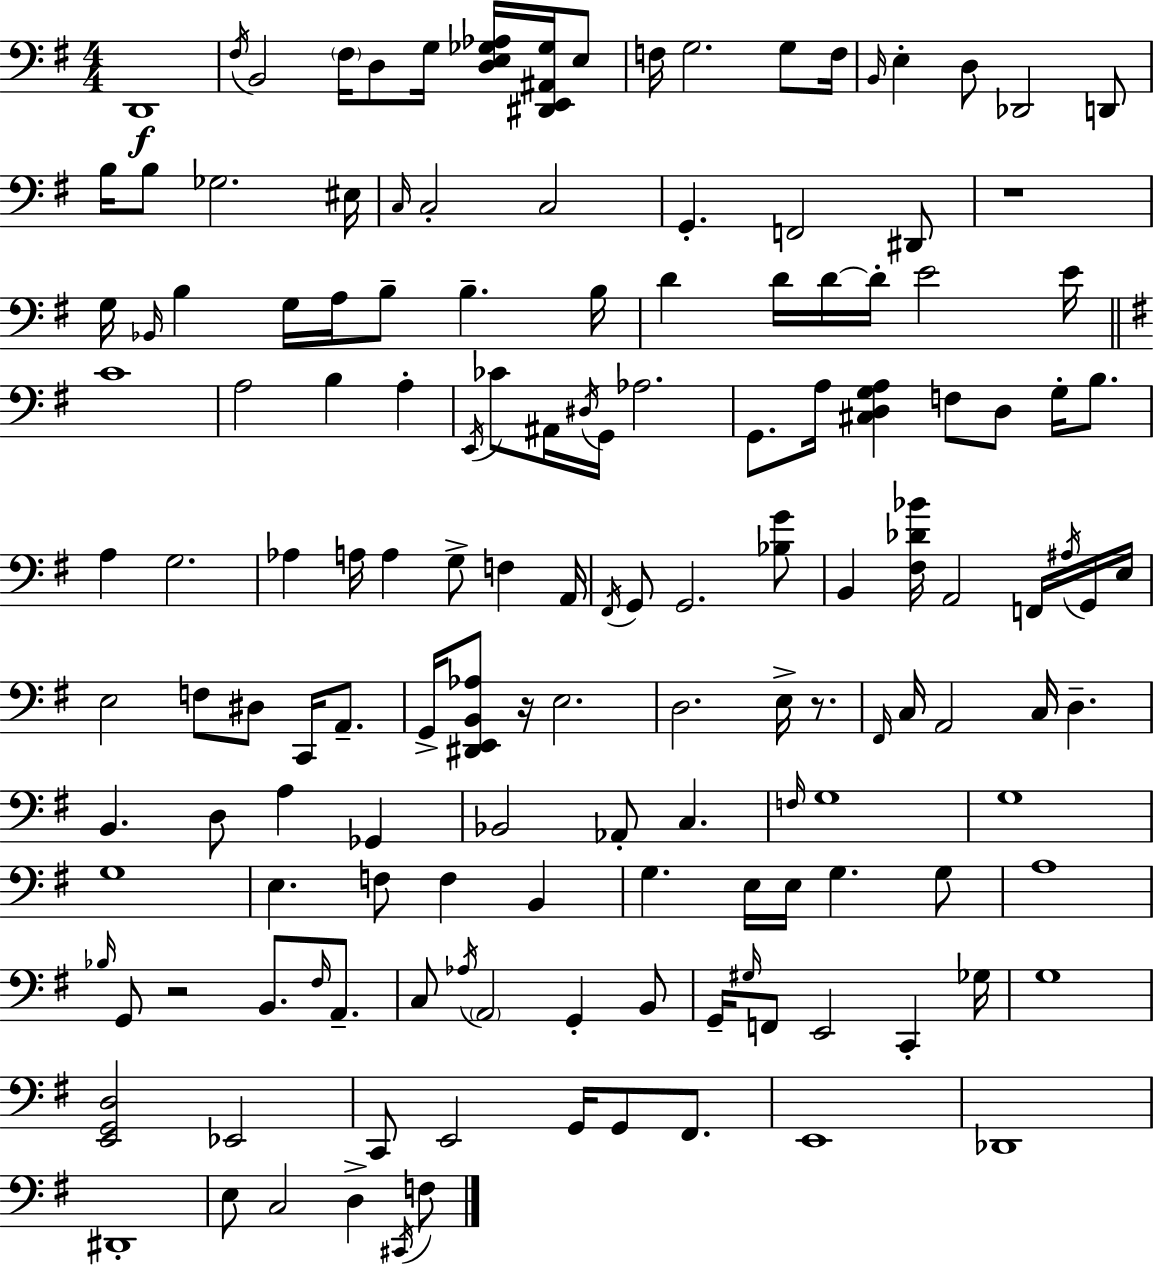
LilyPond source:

{
  \clef bass
  \numericTimeSignature
  \time 4/4
  \key e \minor
  d,1\f | \acciaccatura { fis16 } b,2 \parenthesize fis16 d8 g16 <d e ges aes>16 <dis, e, ais, ges>16 e8 | f16 g2. g8 f16 | \grace { b,16 } e4-. d8 des,2 d,8 | \break b16 b8 ges2. eis16 | \grace { c16 } c2-. c2 | g,4.-. f,2 dis,8 | r1 | \break g16 \grace { bes,16 } b4 g16 a16 b8-- b4.-- b16 | d'4 d'16 d'16~ d'16-. e'2 e'16 | \bar "||" \break \key e \minor c'1 | a2 b4 a4-. | \acciaccatura { e,16 } ces'8 ais,16 \acciaccatura { dis16 } g,16 aes2. | g,8. a16 <cis d g a>4 f8 d8 g16-. b8. | \break a4 g2. | aes4 a16 a4 g8-> f4 a,16 | \acciaccatura { fis,16 } g,8 g,2. <bes g'>8 | b,4 <fis des' bes'>16 a,2 f,16 \acciaccatura { ais16 } g,16 e16 | \break e2 f8 dis8 c,16 a,8.-- | g,16-> <dis, e, b, aes>8 r16 e2. | d2. e16-> r8. | \grace { fis,16 } c16 a,2 c16 d4.-- | \break b,4. d8 a4 ges,4 | bes,2 aes,8-. c4. | \grace { f16 } g1 | g1 | \break g1 | e4. f8 f4 b,4 | g4. e16 e16 g4. g8 | a1 | \break \grace { bes16 } g,8 r2 b,8. \grace { fis16 } a,8.-- | c8 \acciaccatura { aes16 } \parenthesize a,2 g,4-. b,8 | g,16-- \grace { gis16 } f,8 e,2 c,4-. ges16 | g1 | \break <e, g, d>2 ees,2 | c,8 e,2 g,16 g,8 fis,8. | e,1 | des,1 | \break dis,1-. | e8 c2 d4-> \acciaccatura { cis,16 } f8 | \bar "|."
}